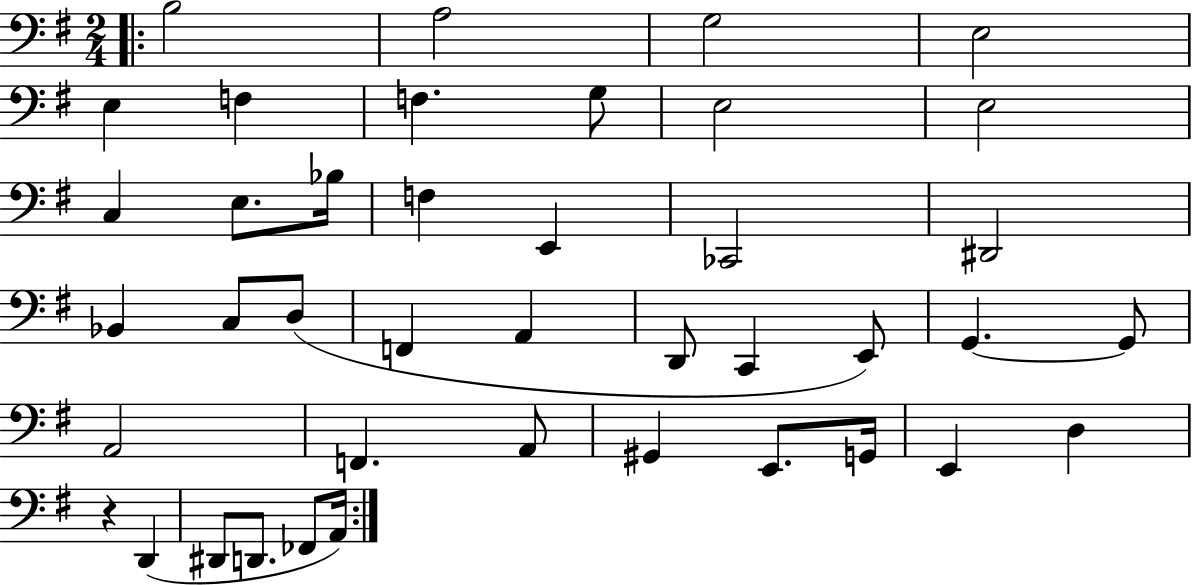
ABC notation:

X:1
T:
M:2/4
L:1/8
K:G clef=bass
|: B,4 | A,4 | G,4 | E,4 |
E,2 =F,2 | =F,3 G, | E,4 | E,4 |
C,2 E,3/2 _B,/2 | =F,2 E,,2 | _C,,4 | ^D,,4 |
_B,,2 C, (D, | =F,,2 A,,2 | D,, C,,2 E,,) | G,,3- G,, |
A,,4 | =F,,3 A,, | ^G,,2 E,,3/2 =G,,/2 | E,,2 D,2 |
z2 (D,,2 | ^D,, =D,,3/2 _F,, A,,/2) :|